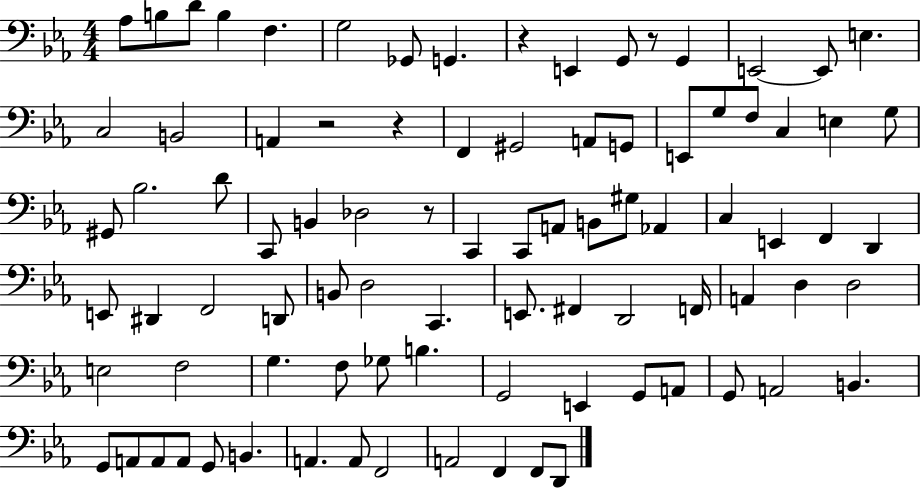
{
  \clef bass
  \numericTimeSignature
  \time 4/4
  \key ees \major
  aes8 b8 d'8 b4 f4. | g2 ges,8 g,4. | r4 e,4 g,8 r8 g,4 | e,2~ e,8 e4. | \break c2 b,2 | a,4 r2 r4 | f,4 gis,2 a,8 g,8 | e,8 g8 f8 c4 e4 g8 | \break gis,8 bes2. d'8 | c,8 b,4 des2 r8 | c,4 c,8 a,8 b,8 gis8 aes,4 | c4 e,4 f,4 d,4 | \break e,8 dis,4 f,2 d,8 | b,8 d2 c,4. | e,8. fis,4 d,2 f,16 | a,4 d4 d2 | \break e2 f2 | g4. f8 ges8 b4. | g,2 e,4 g,8 a,8 | g,8 a,2 b,4. | \break g,8 a,8 a,8 a,8 g,8 b,4. | a,4. a,8 f,2 | a,2 f,4 f,8 d,8 | \bar "|."
}